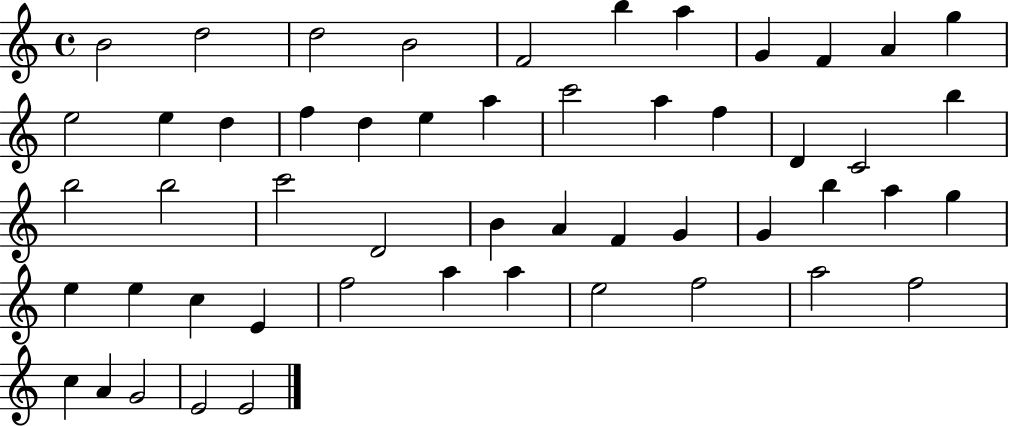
{
  \clef treble
  \time 4/4
  \defaultTimeSignature
  \key c \major
  b'2 d''2 | d''2 b'2 | f'2 b''4 a''4 | g'4 f'4 a'4 g''4 | \break e''2 e''4 d''4 | f''4 d''4 e''4 a''4 | c'''2 a''4 f''4 | d'4 c'2 b''4 | \break b''2 b''2 | c'''2 d'2 | b'4 a'4 f'4 g'4 | g'4 b''4 a''4 g''4 | \break e''4 e''4 c''4 e'4 | f''2 a''4 a''4 | e''2 f''2 | a''2 f''2 | \break c''4 a'4 g'2 | e'2 e'2 | \bar "|."
}